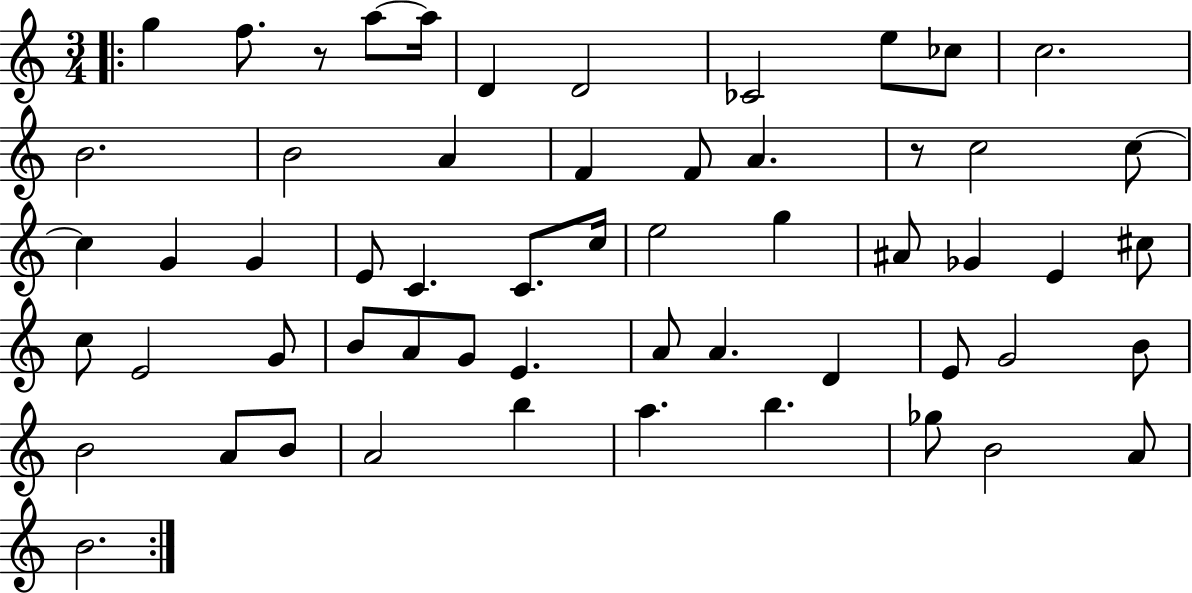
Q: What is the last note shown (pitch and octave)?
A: B4